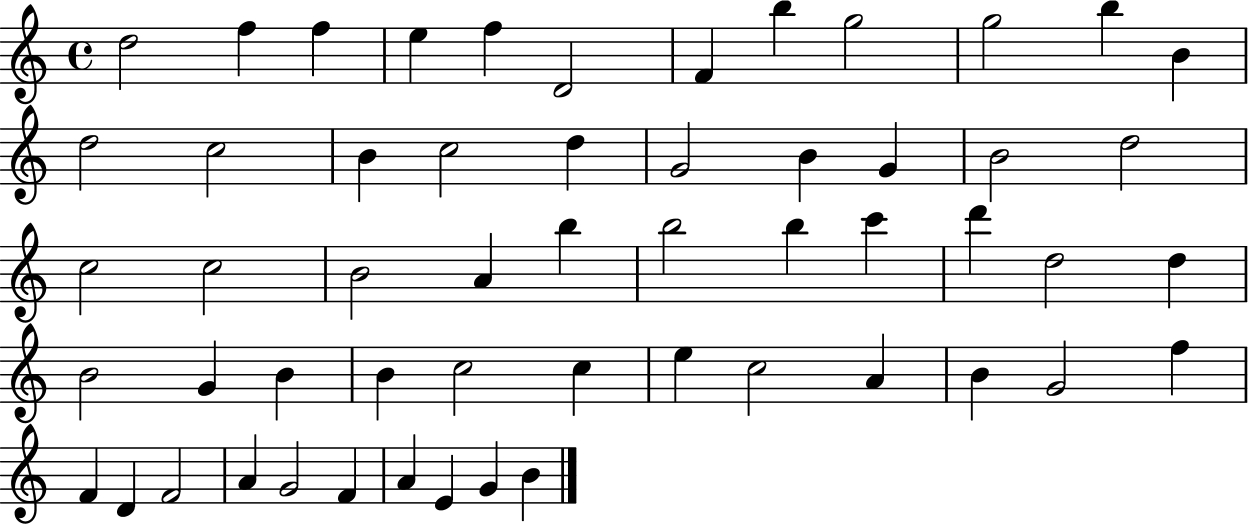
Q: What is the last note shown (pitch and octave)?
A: B4